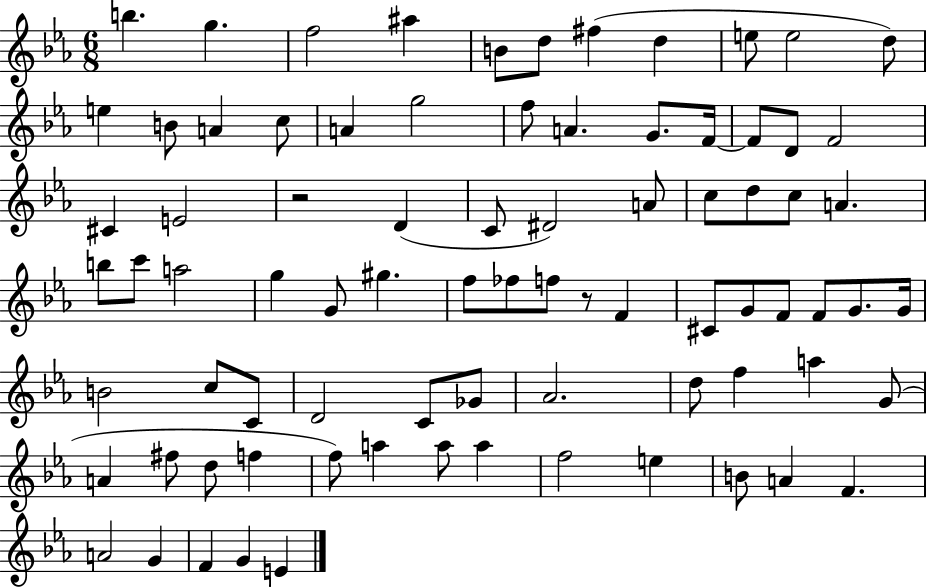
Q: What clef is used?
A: treble